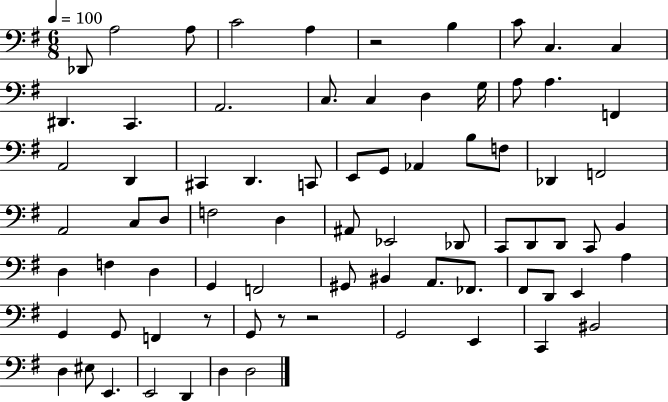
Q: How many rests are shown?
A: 4